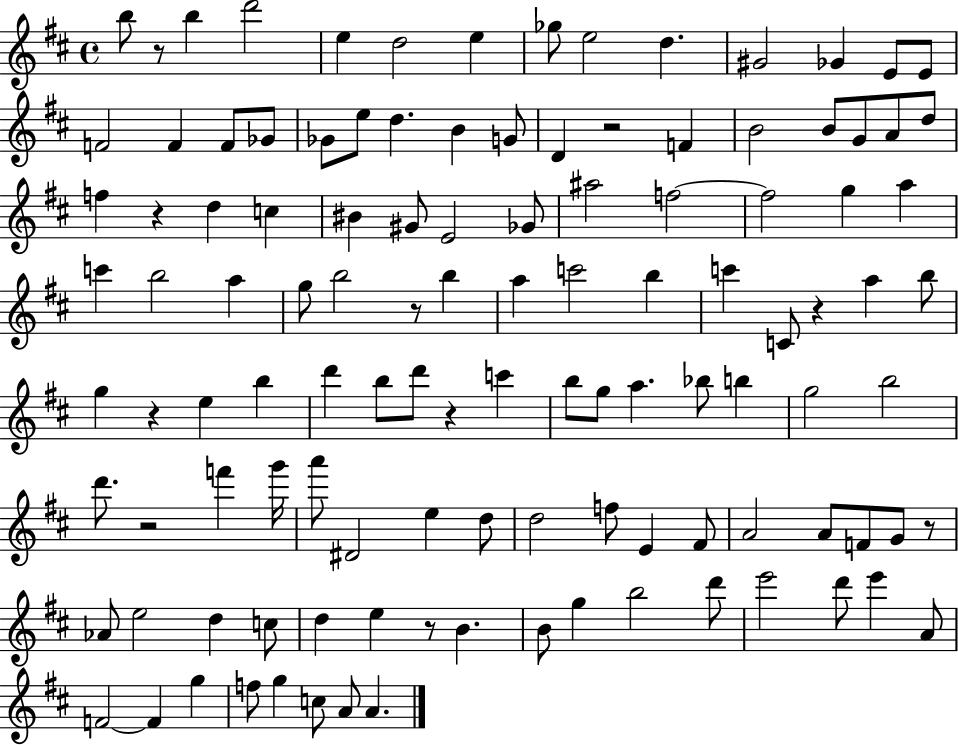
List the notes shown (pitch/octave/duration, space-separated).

B5/e R/e B5/q D6/h E5/q D5/h E5/q Gb5/e E5/h D5/q. G#4/h Gb4/q E4/e E4/e F4/h F4/q F4/e Gb4/e Gb4/e E5/e D5/q. B4/q G4/e D4/q R/h F4/q B4/h B4/e G4/e A4/e D5/e F5/q R/q D5/q C5/q B#4/q G#4/e E4/h Gb4/e A#5/h F5/h F5/h G5/q A5/q C6/q B5/h A5/q G5/e B5/h R/e B5/q A5/q C6/h B5/q C6/q C4/e R/q A5/q B5/e G5/q R/q E5/q B5/q D6/q B5/e D6/e R/q C6/q B5/e G5/e A5/q. Bb5/e B5/q G5/h B5/h D6/e. R/h F6/q G6/s A6/e D#4/h E5/q D5/e D5/h F5/e E4/q F#4/e A4/h A4/e F4/e G4/e R/e Ab4/e E5/h D5/q C5/e D5/q E5/q R/e B4/q. B4/e G5/q B5/h D6/e E6/h D6/e E6/q A4/e F4/h F4/q G5/q F5/e G5/q C5/e A4/e A4/q.